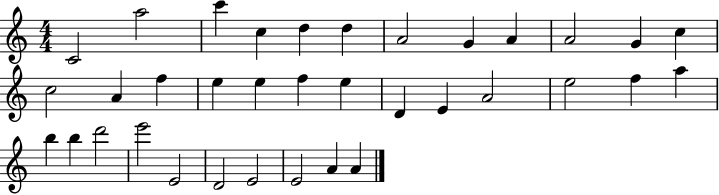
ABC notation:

X:1
T:
M:4/4
L:1/8
K:C
C4 a4 | c'2 c2 d2 d2 | A4 G2 A2 | A4 G2 c2 |
c4 A2 f2 | e2 e2 f2 e2 | D2 E2 A4 | e4 f2 a2 |
b2 b2 d'4 | e'4 E4 | D4 E4 | E4 A2 A2 |]